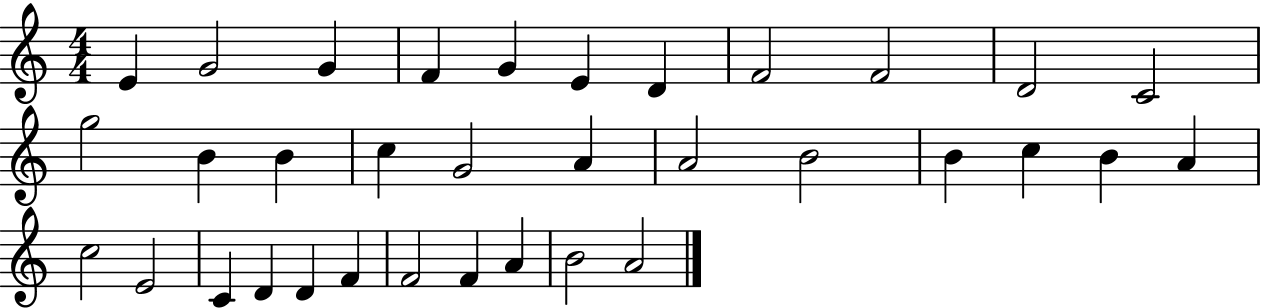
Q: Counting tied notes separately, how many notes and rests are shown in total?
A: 34